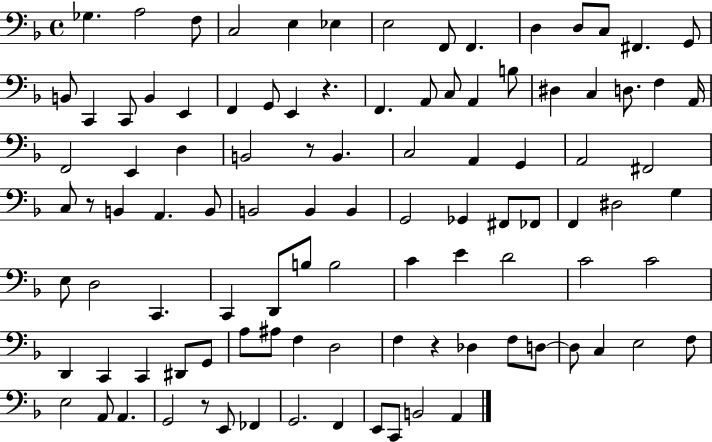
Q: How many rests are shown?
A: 5